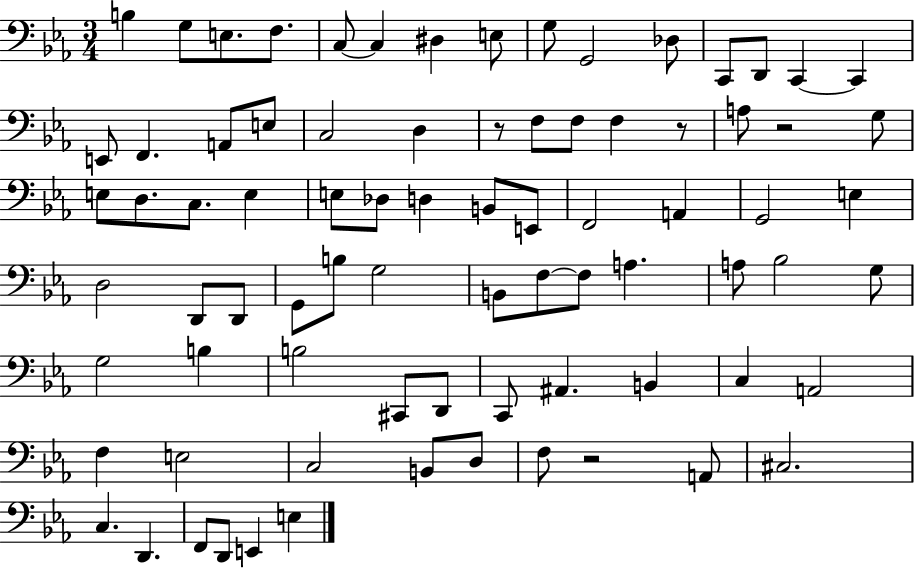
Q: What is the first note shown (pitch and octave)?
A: B3